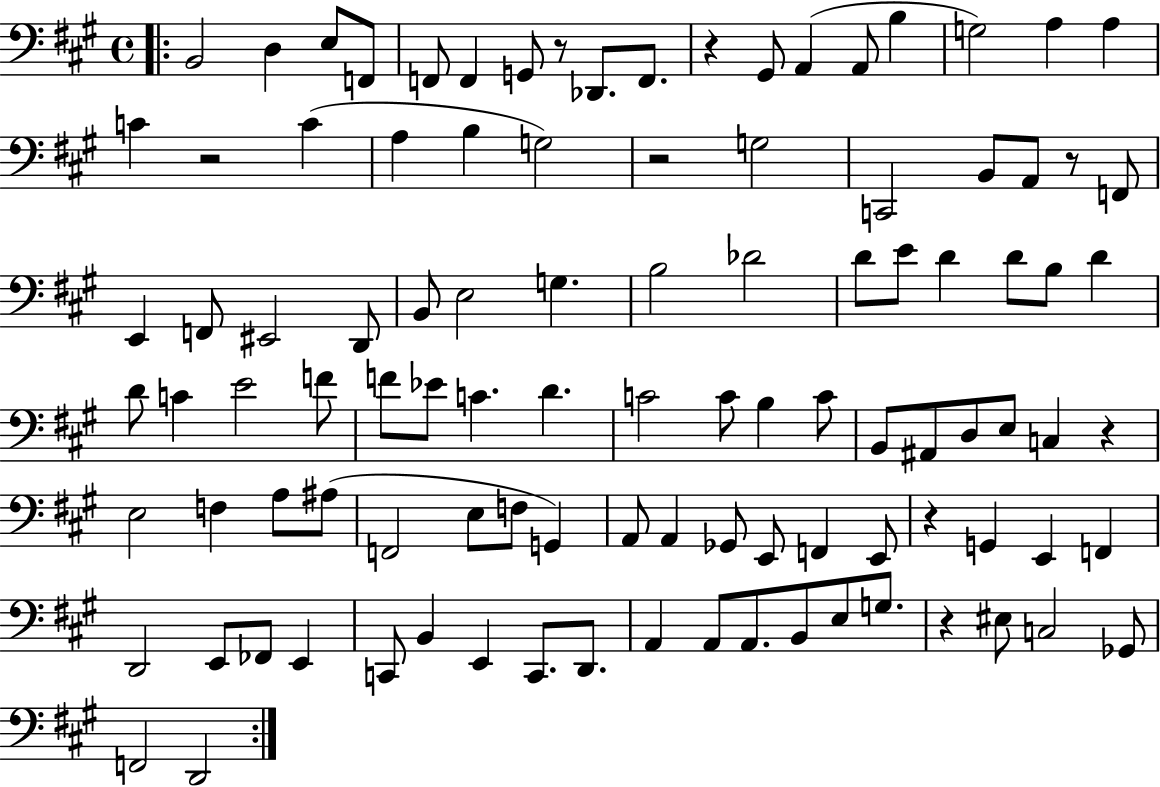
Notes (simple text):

B2/h D3/q E3/e F2/e F2/e F2/q G2/e R/e Db2/e. F2/e. R/q G#2/e A2/q A2/e B3/q G3/h A3/q A3/q C4/q R/h C4/q A3/q B3/q G3/h R/h G3/h C2/h B2/e A2/e R/e F2/e E2/q F2/e E#2/h D2/e B2/e E3/h G3/q. B3/h Db4/h D4/e E4/e D4/q D4/e B3/e D4/q D4/e C4/q E4/h F4/e F4/e Eb4/e C4/q. D4/q. C4/h C4/e B3/q C4/e B2/e A#2/e D3/e E3/e C3/q R/q E3/h F3/q A3/e A#3/e F2/h E3/e F3/e G2/q A2/e A2/q Gb2/e E2/e F2/q E2/e R/q G2/q E2/q F2/q D2/h E2/e Fb2/e E2/q C2/e B2/q E2/q C2/e. D2/e. A2/q A2/e A2/e. B2/e E3/e G3/e. R/q E#3/e C3/h Gb2/e F2/h D2/h